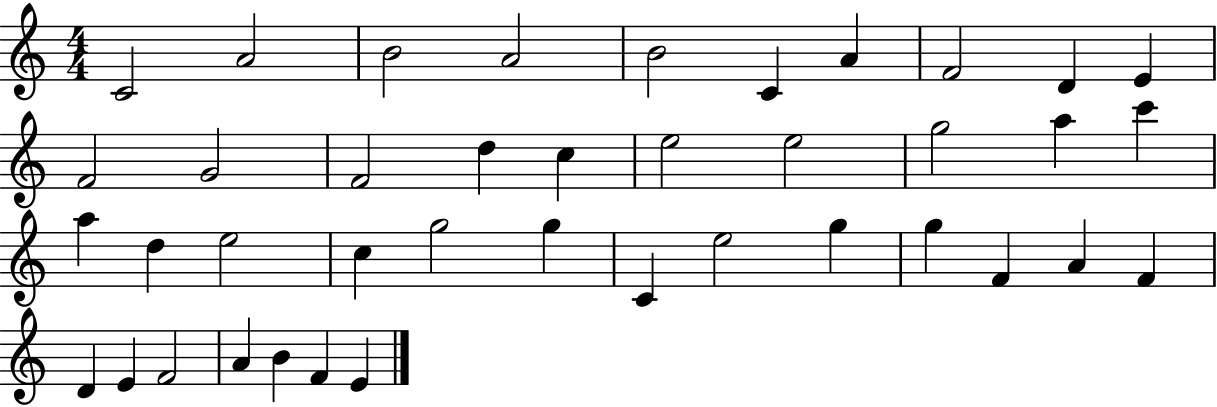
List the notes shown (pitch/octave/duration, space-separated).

C4/h A4/h B4/h A4/h B4/h C4/q A4/q F4/h D4/q E4/q F4/h G4/h F4/h D5/q C5/q E5/h E5/h G5/h A5/q C6/q A5/q D5/q E5/h C5/q G5/h G5/q C4/q E5/h G5/q G5/q F4/q A4/q F4/q D4/q E4/q F4/h A4/q B4/q F4/q E4/q